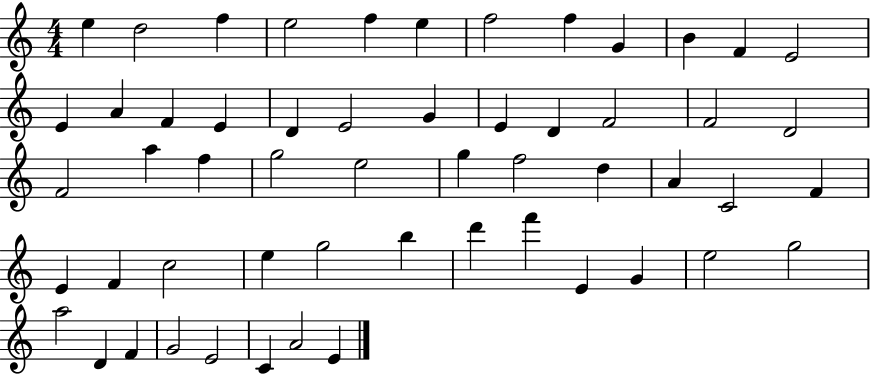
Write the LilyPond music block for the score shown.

{
  \clef treble
  \numericTimeSignature
  \time 4/4
  \key c \major
  e''4 d''2 f''4 | e''2 f''4 e''4 | f''2 f''4 g'4 | b'4 f'4 e'2 | \break e'4 a'4 f'4 e'4 | d'4 e'2 g'4 | e'4 d'4 f'2 | f'2 d'2 | \break f'2 a''4 f''4 | g''2 e''2 | g''4 f''2 d''4 | a'4 c'2 f'4 | \break e'4 f'4 c''2 | e''4 g''2 b''4 | d'''4 f'''4 e'4 g'4 | e''2 g''2 | \break a''2 d'4 f'4 | g'2 e'2 | c'4 a'2 e'4 | \bar "|."
}